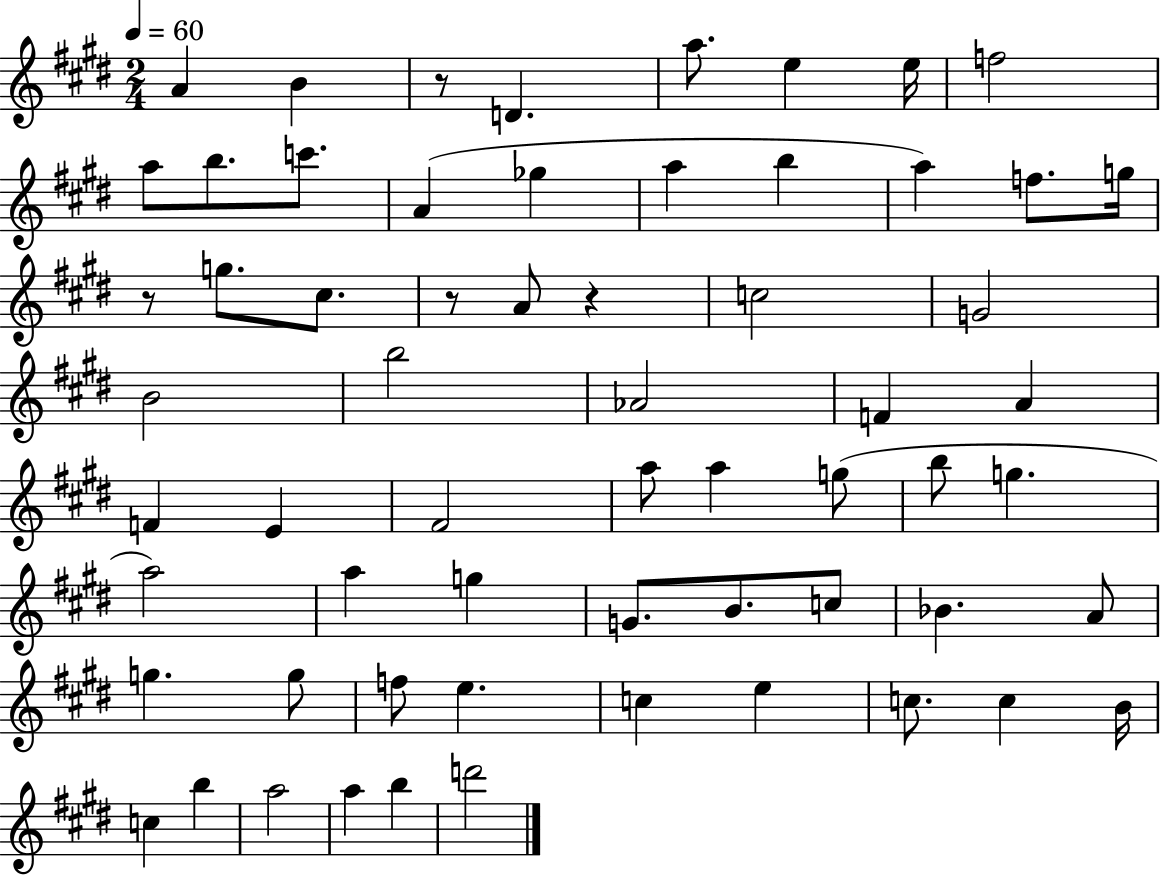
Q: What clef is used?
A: treble